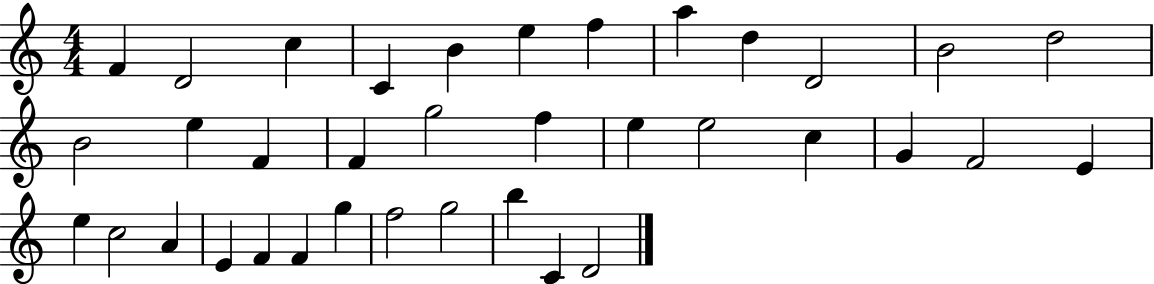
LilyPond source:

{
  \clef treble
  \numericTimeSignature
  \time 4/4
  \key c \major
  f'4 d'2 c''4 | c'4 b'4 e''4 f''4 | a''4 d''4 d'2 | b'2 d''2 | \break b'2 e''4 f'4 | f'4 g''2 f''4 | e''4 e''2 c''4 | g'4 f'2 e'4 | \break e''4 c''2 a'4 | e'4 f'4 f'4 g''4 | f''2 g''2 | b''4 c'4 d'2 | \break \bar "|."
}